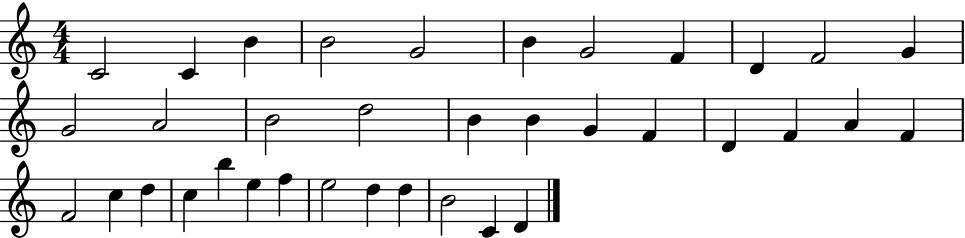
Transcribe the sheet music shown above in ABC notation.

X:1
T:
M:4/4
L:1/8
K:C
C4 C2 B2 | B4 G4 | B2 G4 F2 | D2 F4 G2 |
G4 A4 | B4 d4 | B2 B2 G2 F2 | D2 F2 A2 F2 |
F4 c2 d2 | c2 b2 e2 f2 | e4 d2 d2 | B4 C2 D2 |]